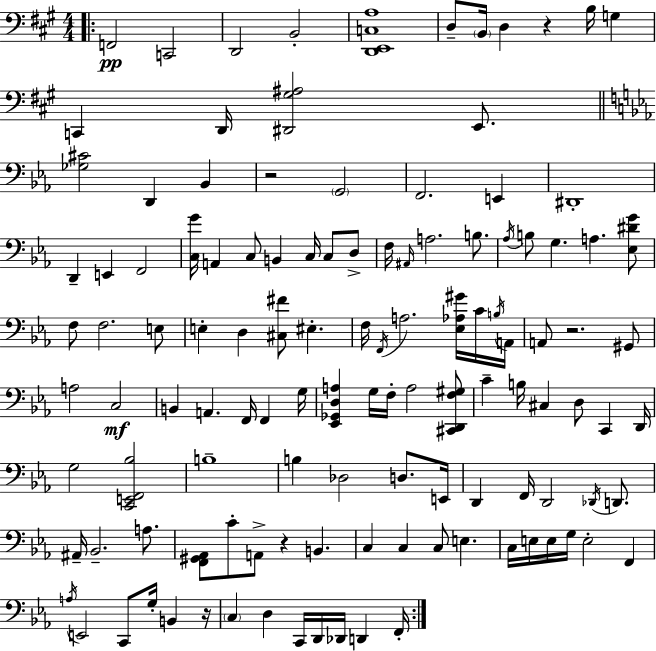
{
  \clef bass
  \numericTimeSignature
  \time 4/4
  \key a \major
  \repeat volta 2 { \bar ".|:" f,2\pp c,2 | d,2 b,2-. | <d, e, c a>1 | d8-- \parenthesize b,16 d4 r4 b16 g4 | \break c,4 d,16 <dis, gis ais>2 e,8. | \bar "||" \break \key ees \major <ges cis'>2 d,4 bes,4 | r2 \parenthesize g,2 | f,2. e,4 | dis,1-. | \break d,4-- e,4 f,2 | <c g'>16 a,4 c8 b,4 c16 c8 d8-> | f16 \grace { ais,16 } a2. b8. | \acciaccatura { aes16 } b8 g4. a4. <ees dis' g'>8 | \break f8 f2. e8 | e4-. d4 <cis fis'>8 eis4.-. | f16 \acciaccatura { f,16 } a2. <ees aes gis'>16 c'16 \acciaccatura { b16 } a,16 | a,8 r2. gis,8 | \break a2 c2\mf | b,4 a,4. f,16 f,4 g16 | <ees, ges, d a>4 g16 f16-. a2 <cis, d, f gis>8 | c'4-- b16 cis4 d8 c,4 d,16 | \break g2 <c, e, f, bes>2 | b1-- | b4 des2 d8. e,16 | d,4 f,16 d,2 \acciaccatura { des,16 } d,8. | \break ais,16-- bes,2.-- a8. | <f, gis, aes,>8 c'8-. a,8-> r4 b,4. | c4 c4 c8 e4. | c16 e16 e16 g16 e2-. f,4 | \break \acciaccatura { a16 } e,2 c,8 g16-. b,4 r16 | \parenthesize c4 d4 c,16 d,16 des,16 d,4 f,16-. | }
}